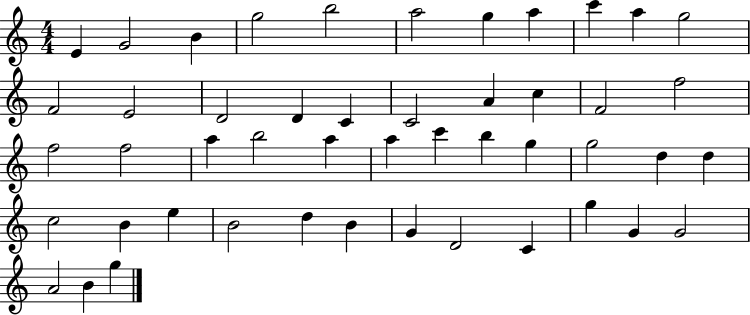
X:1
T:
M:4/4
L:1/8
K:C
E2 G4 B2 | g4 b4 | a4 g2 a2 | c'2 a2 g4 |
F4 E4 | D4 D2 C2 | C4 A2 c2 | F4 f4 |
f4 f4 | a2 b4 a2 | a2 c'2 b2 g2 | g4 d2 d2 |
c4 B2 e2 | B4 d2 B2 | G2 D4 C2 | g2 G2 G4 |
A4 B2 g2 |]